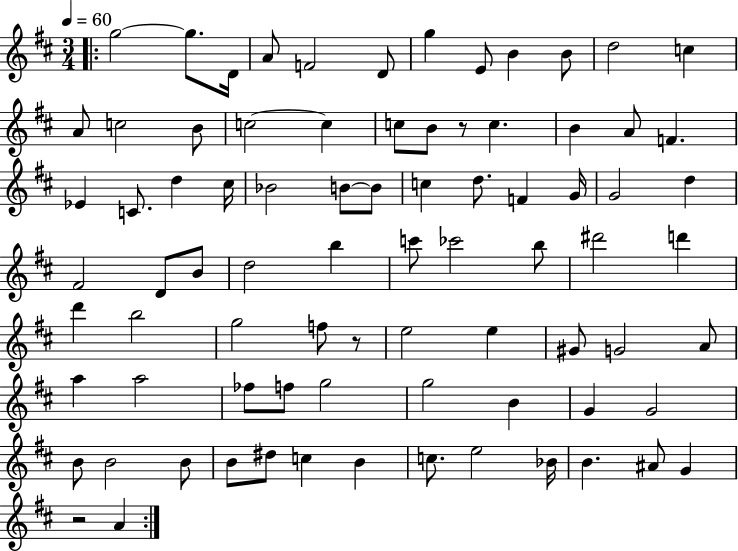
X:1
T:
M:3/4
L:1/8
Q:1/4=60
K:D
|: g4- g3/2 D/2 | A =F4 D | g2 E B2 B | d4 =c2 |
A =c4 B | =c4- =c2 | =c B z =c3 | B2 A =F3 |
_E2 =C3/2 d2 ^c/2 | _B4 =B- =B | =c2 d3/2 =F2 G/2 | G4 d2 |
F4 D B | d4 b2 | =c' _c'4 b | ^d'4 =d'2 |
d'2 b4 | g4 =f z | e4 e2 | ^G =G4 A |
a2 a4 | _f =f g4 | g4 B2 | G2 G4 |
B B4 B | B ^d =c2 B2 | =c3/2 e4 _B/2 | B3 ^A G2 |
z4 A2 :|